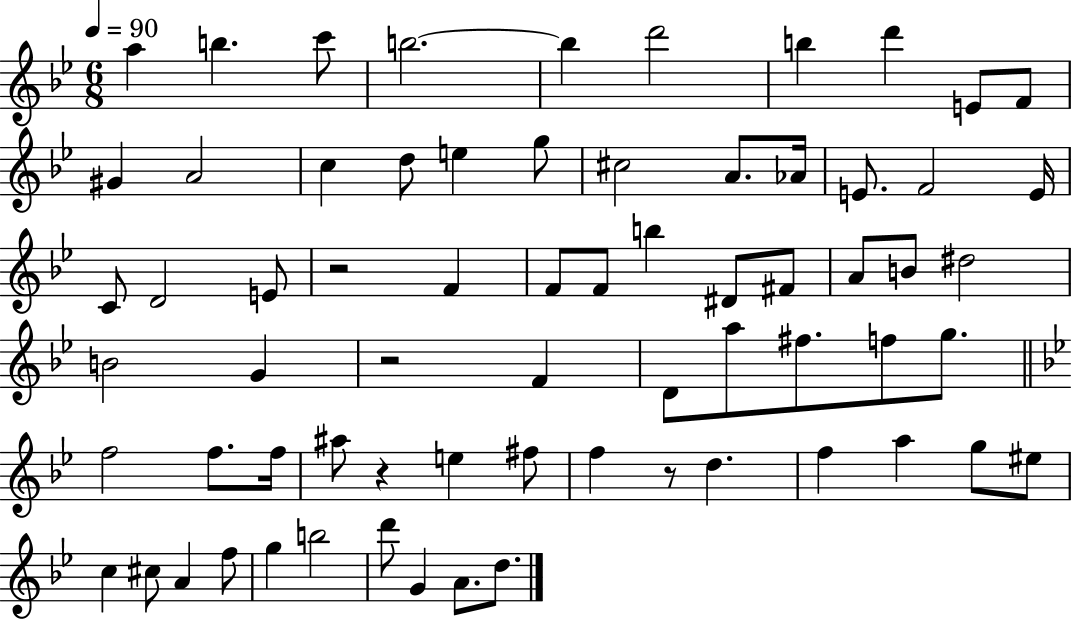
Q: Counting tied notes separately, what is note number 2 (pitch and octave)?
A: B5